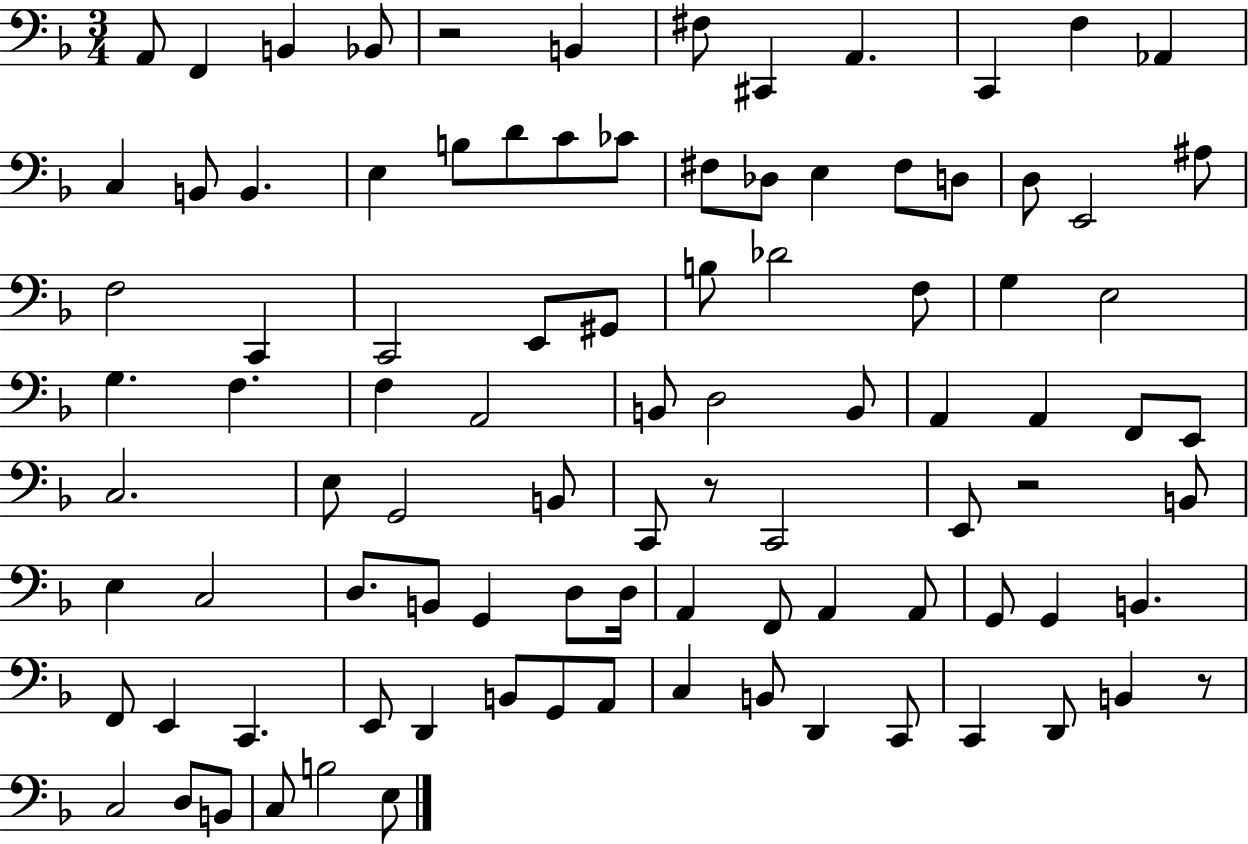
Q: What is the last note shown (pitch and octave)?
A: E3